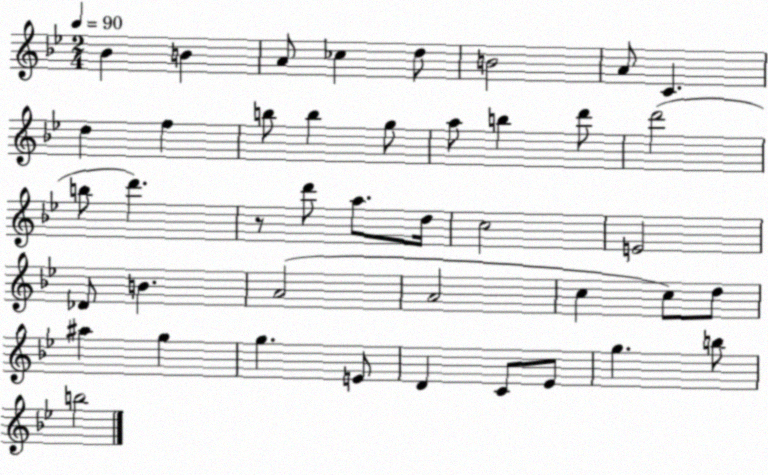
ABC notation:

X:1
T:
M:2/4
L:1/8
Q:1/4=90
K:Bb
B2 =B2 | A _c2 d | =B4 | A C3 |
d2 f2 | =b =b2 g | a =b2 d' | (d'4 |
=b d'3) | z d' a3/2 d/2 | c4 | =E4 |
_D =B3 | (A4 | A4 | c2 c) d |
^a2 g2 | g3 =E | D2 C E | g3 =b |
=b4 |]